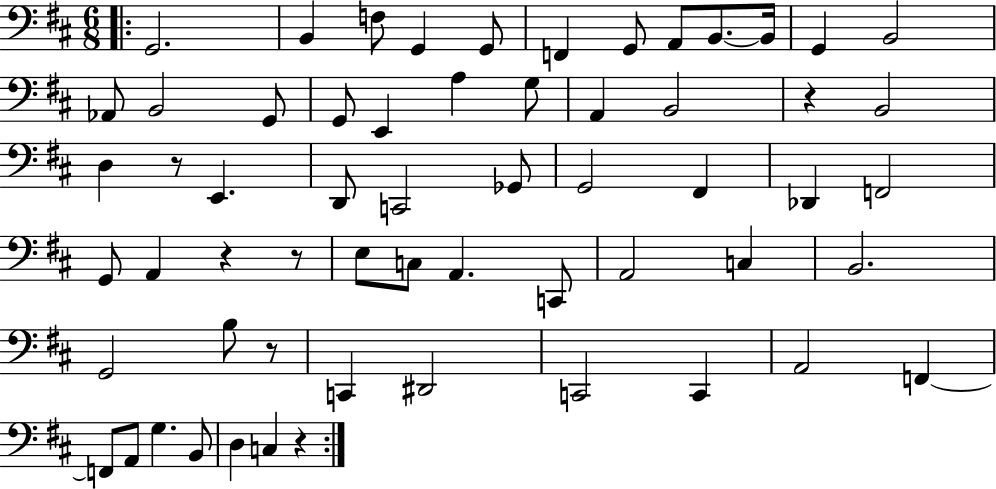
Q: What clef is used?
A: bass